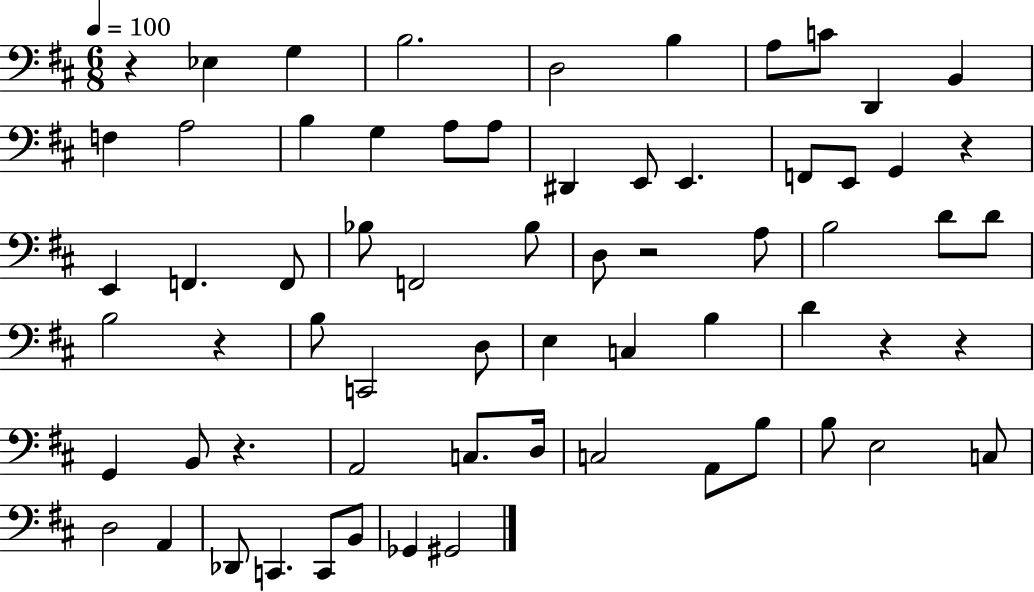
{
  \clef bass
  \numericTimeSignature
  \time 6/8
  \key d \major
  \tempo 4 = 100
  r4 ees4 g4 | b2. | d2 b4 | a8 c'8 d,4 b,4 | \break f4 a2 | b4 g4 a8 a8 | dis,4 e,8 e,4. | f,8 e,8 g,4 r4 | \break e,4 f,4. f,8 | bes8 f,2 bes8 | d8 r2 a8 | b2 d'8 d'8 | \break b2 r4 | b8 c,2 d8 | e4 c4 b4 | d'4 r4 r4 | \break g,4 b,8 r4. | a,2 c8. d16 | c2 a,8 b8 | b8 e2 c8 | \break d2 a,4 | des,8 c,4. c,8 b,8 | ges,4 gis,2 | \bar "|."
}